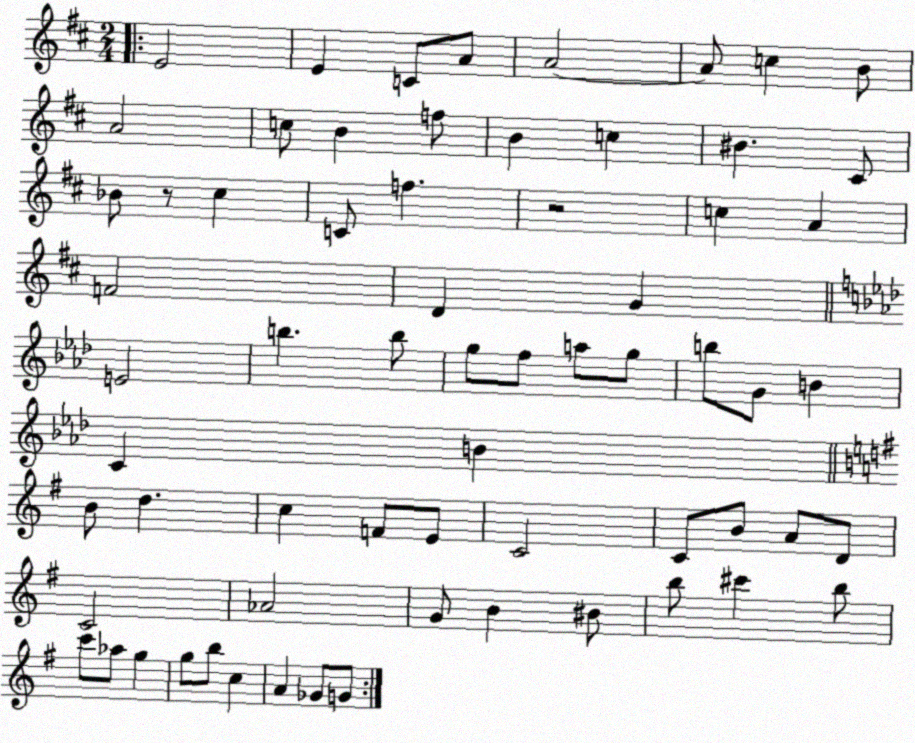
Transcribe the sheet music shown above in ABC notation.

X:1
T:
M:2/4
L:1/8
K:D
|: E4 | E2 =C A | A4- | A =c2 B |
A4 | =c B2 =f | B2 =c2 | ^B3 C |
_B z c2 | =C =f3 | z4 | =c2 A2 |
=F4 | D2 G2 ||
K:Fm
=E4 | =b3 =b | g f =a g | =b G =B2 |
C2 =B2 ||
K:G
B d3 | c2 =F E | C4 | C B A D |
C4 | _A4 | G B2 ^B | b ^c'2 b |
c' _a g2 | g b c2 | A2 _G =G :|